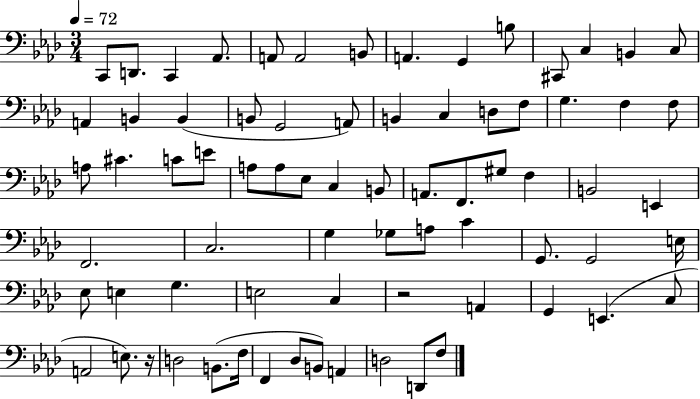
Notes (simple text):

C2/e D2/e. C2/q Ab2/e. A2/e A2/h B2/e A2/q. G2/q B3/e C#2/e C3/q B2/q C3/e A2/q B2/q B2/q B2/e G2/h A2/e B2/q C3/q D3/e F3/e G3/q. F3/q F3/e A3/e C#4/q. C4/e E4/e A3/e A3/e Eb3/e C3/q B2/e A2/e. F2/e. G#3/e F3/q B2/h E2/q F2/h. C3/h. G3/q Gb3/e A3/e C4/q G2/e. G2/h E3/s Eb3/e E3/q G3/q. E3/h C3/q R/h A2/q G2/q E2/q. C3/e A2/h E3/e. R/s D3/h B2/e. F3/s F2/q Db3/e B2/e A2/q D3/h D2/e F3/e